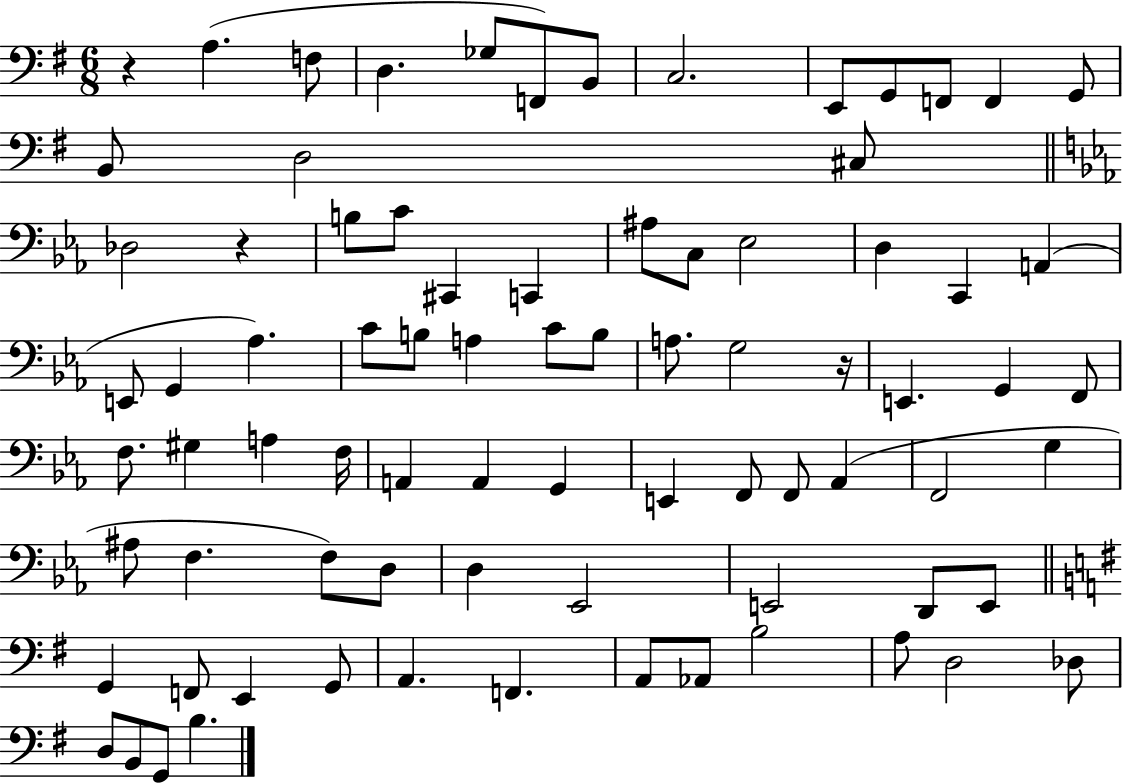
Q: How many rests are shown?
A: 3